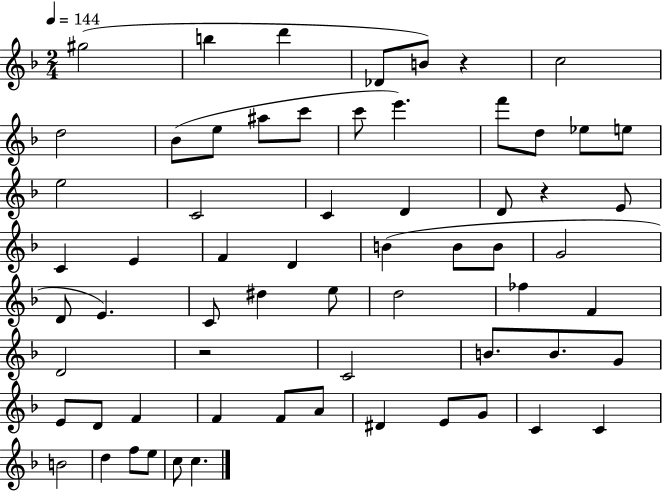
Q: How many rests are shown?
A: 3